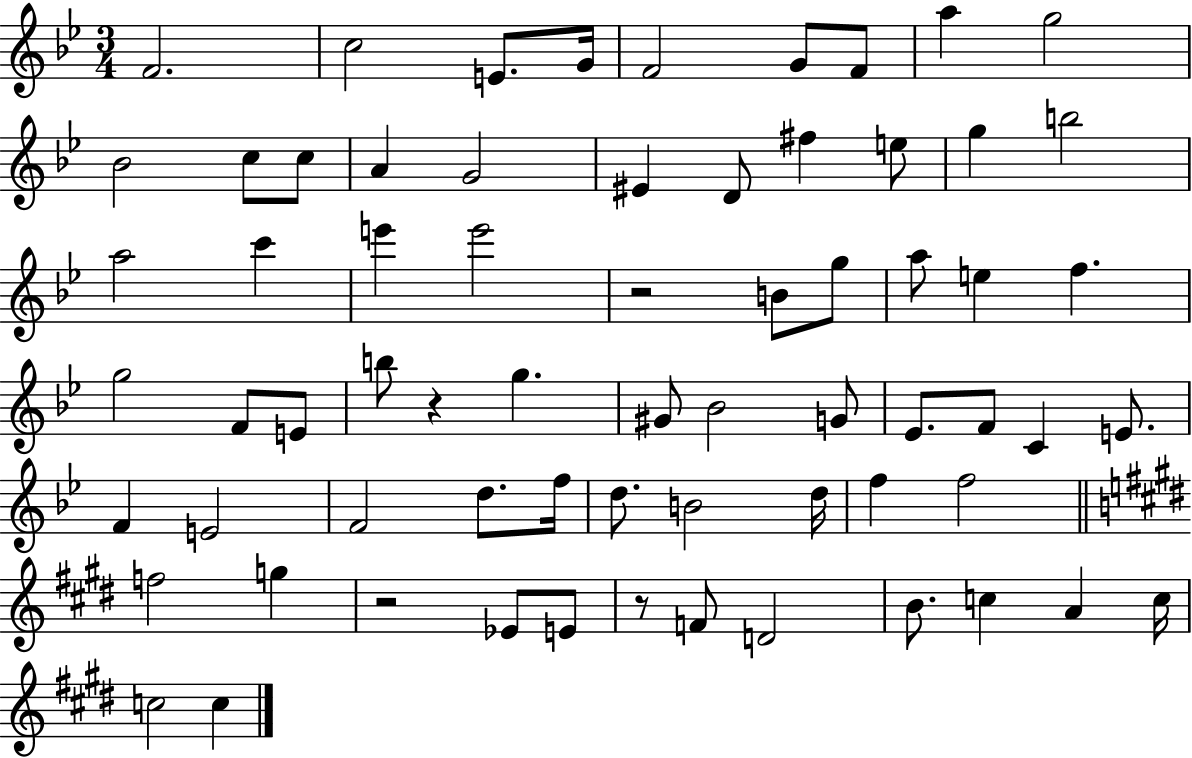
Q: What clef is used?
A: treble